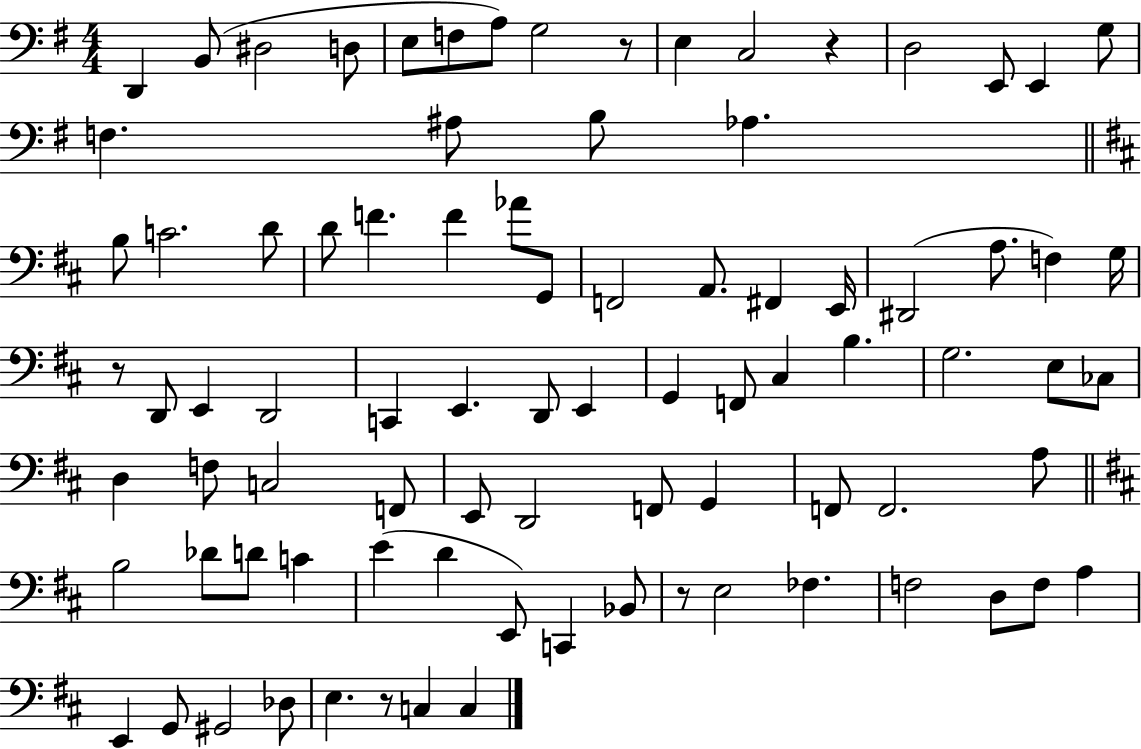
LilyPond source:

{
  \clef bass
  \numericTimeSignature
  \time 4/4
  \key g \major
  d,4 b,8( dis2 d8 | e8 f8 a8) g2 r8 | e4 c2 r4 | d2 e,8 e,4 g8 | \break f4. ais8 b8 aes4. | \bar "||" \break \key d \major b8 c'2. d'8 | d'8 f'4. f'4 aes'8 g,8 | f,2 a,8. fis,4 e,16 | dis,2( a8. f4) g16 | \break r8 d,8 e,4 d,2 | c,4 e,4. d,8 e,4 | g,4 f,8 cis4 b4. | g2. e8 ces8 | \break d4 f8 c2 f,8 | e,8 d,2 f,8 g,4 | f,8 f,2. a8 | \bar "||" \break \key d \major b2 des'8 d'8 c'4 | e'4( d'4 e,8) c,4 bes,8 | r8 e2 fes4. | f2 d8 f8 a4 | \break e,4 g,8 gis,2 des8 | e4. r8 c4 c4 | \bar "|."
}